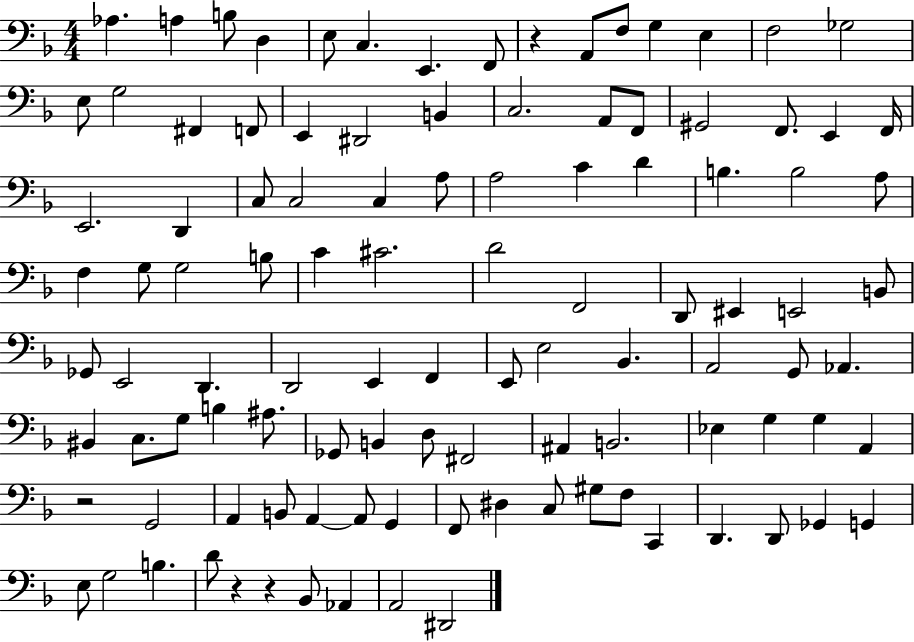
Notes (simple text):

Ab3/q. A3/q B3/e D3/q E3/e C3/q. E2/q. F2/e R/q A2/e F3/e G3/q E3/q F3/h Gb3/h E3/e G3/h F#2/q F2/e E2/q D#2/h B2/q C3/h. A2/e F2/e G#2/h F2/e. E2/q F2/s E2/h. D2/q C3/e C3/h C3/q A3/e A3/h C4/q D4/q B3/q. B3/h A3/e F3/q G3/e G3/h B3/e C4/q C#4/h. D4/h F2/h D2/e E#2/q E2/h B2/e Gb2/e E2/h D2/q. D2/h E2/q F2/q E2/e E3/h Bb2/q. A2/h G2/e Ab2/q. B#2/q C3/e. G3/e B3/q A#3/e. Gb2/e B2/q D3/e F#2/h A#2/q B2/h. Eb3/q G3/q G3/q A2/q R/h G2/h A2/q B2/e A2/q A2/e G2/q F2/e D#3/q C3/e G#3/e F3/e C2/q D2/q. D2/e Gb2/q G2/q E3/e G3/h B3/q. D4/e R/q R/q Bb2/e Ab2/q A2/h D#2/h